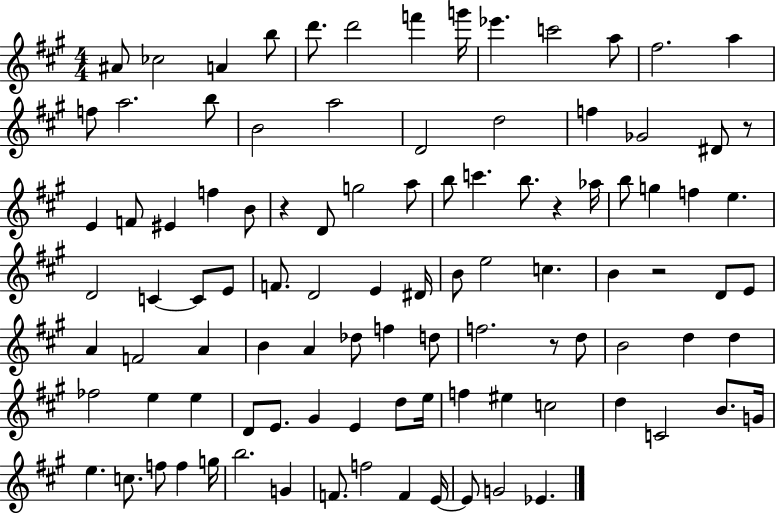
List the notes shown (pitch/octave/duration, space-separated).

A#4/e Cb5/h A4/q B5/e D6/e. D6/h F6/q G6/s Eb6/q. C6/h A5/e F#5/h. A5/q F5/e A5/h. B5/e B4/h A5/h D4/h D5/h F5/q Gb4/h D#4/e R/e E4/q F4/e E#4/q F5/q B4/e R/q D4/e G5/h A5/e B5/e C6/q. B5/e. R/q Ab5/s B5/e G5/q F5/q E5/q. D4/h C4/q C4/e E4/e F4/e. D4/h E4/q D#4/s B4/e E5/h C5/q. B4/q R/h D4/e E4/e A4/q F4/h A4/q B4/q A4/q Db5/e F5/q D5/e F5/h. R/e D5/e B4/h D5/q D5/q Fb5/h E5/q E5/q D4/e E4/e. G#4/q E4/q D5/e E5/s F5/q E#5/q C5/h D5/q C4/h B4/e. G4/s E5/q. C5/e. F5/e F5/q G5/s B5/h. G4/q F4/e. F5/h F4/q E4/s E4/e G4/h Eb4/q.